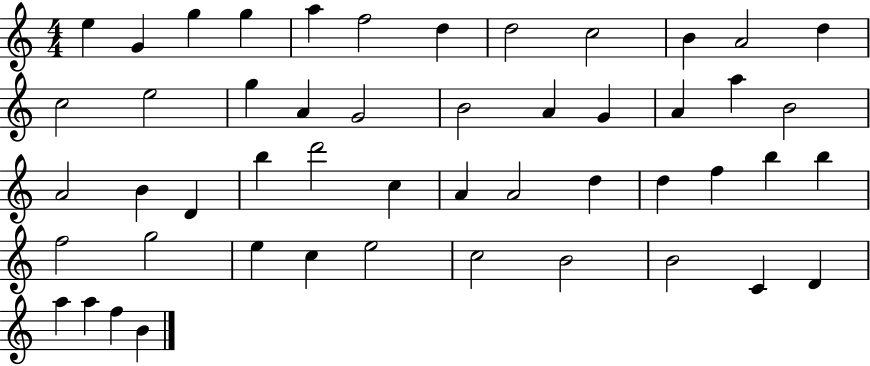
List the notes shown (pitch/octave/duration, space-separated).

E5/q G4/q G5/q G5/q A5/q F5/h D5/q D5/h C5/h B4/q A4/h D5/q C5/h E5/h G5/q A4/q G4/h B4/h A4/q G4/q A4/q A5/q B4/h A4/h B4/q D4/q B5/q D6/h C5/q A4/q A4/h D5/q D5/q F5/q B5/q B5/q F5/h G5/h E5/q C5/q E5/h C5/h B4/h B4/h C4/q D4/q A5/q A5/q F5/q B4/q